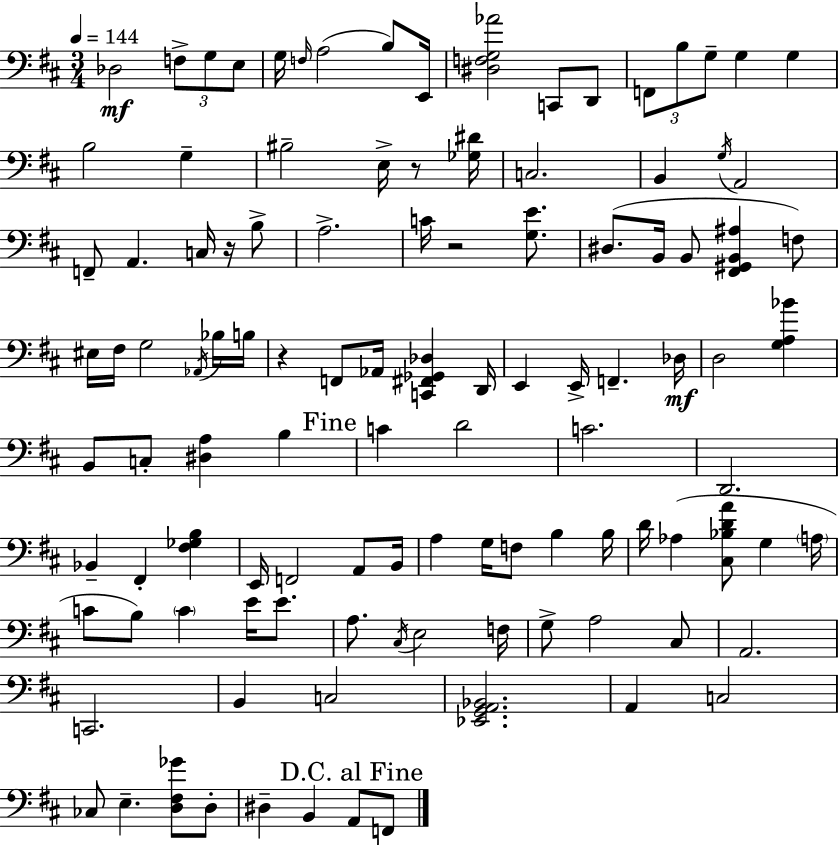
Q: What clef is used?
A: bass